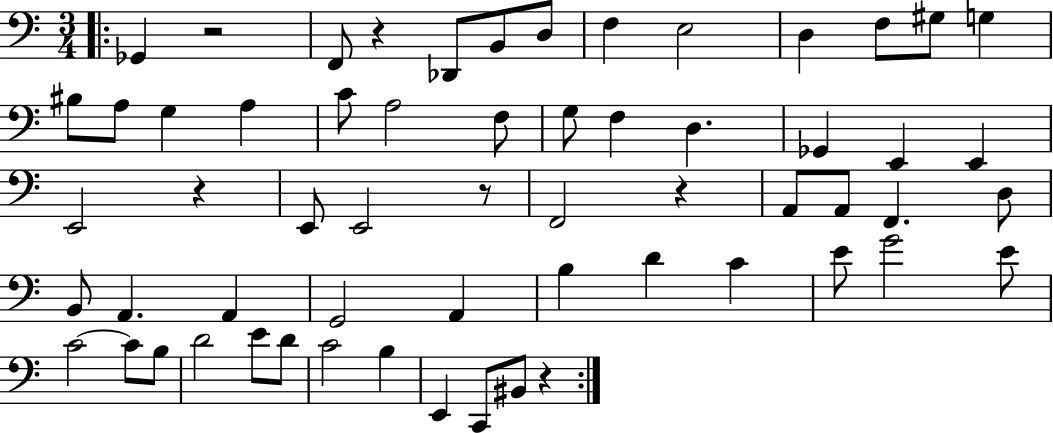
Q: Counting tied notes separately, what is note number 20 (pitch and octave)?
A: F3